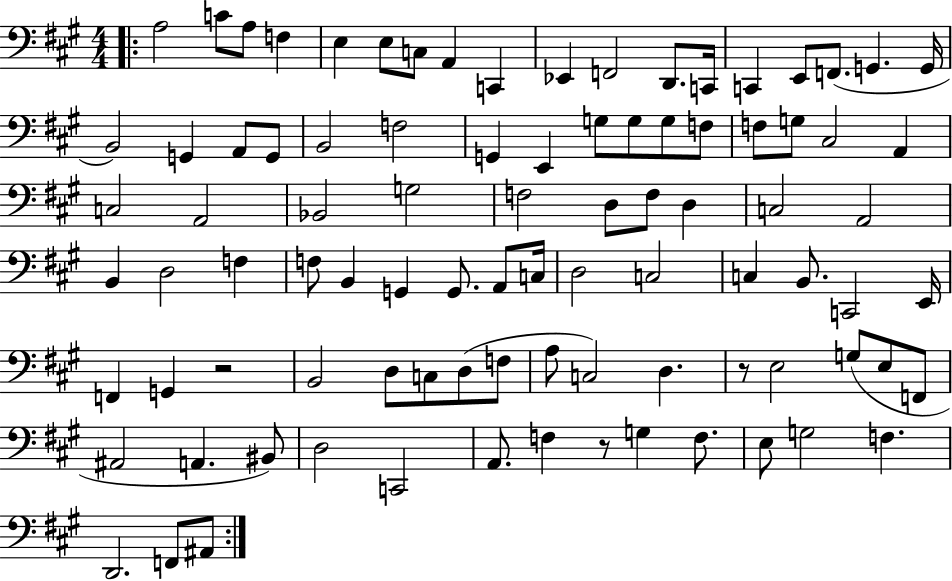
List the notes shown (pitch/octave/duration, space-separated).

A3/h C4/e A3/e F3/q E3/q E3/e C3/e A2/q C2/q Eb2/q F2/h D2/e. C2/s C2/q E2/e F2/e. G2/q. G2/s B2/h G2/q A2/e G2/e B2/h F3/h G2/q E2/q G3/e G3/e G3/e F3/e F3/e G3/e C#3/h A2/q C3/h A2/h Bb2/h G3/h F3/h D3/e F3/e D3/q C3/h A2/h B2/q D3/h F3/q F3/e B2/q G2/q G2/e. A2/e C3/s D3/h C3/h C3/q B2/e. C2/h E2/s F2/q G2/q R/h B2/h D3/e C3/e D3/e F3/e A3/e C3/h D3/q. R/e E3/h G3/e E3/e F2/e A#2/h A2/q. B#2/e D3/h C2/h A2/e. F3/q R/e G3/q F3/e. E3/e G3/h F3/q. D2/h. F2/e A#2/e